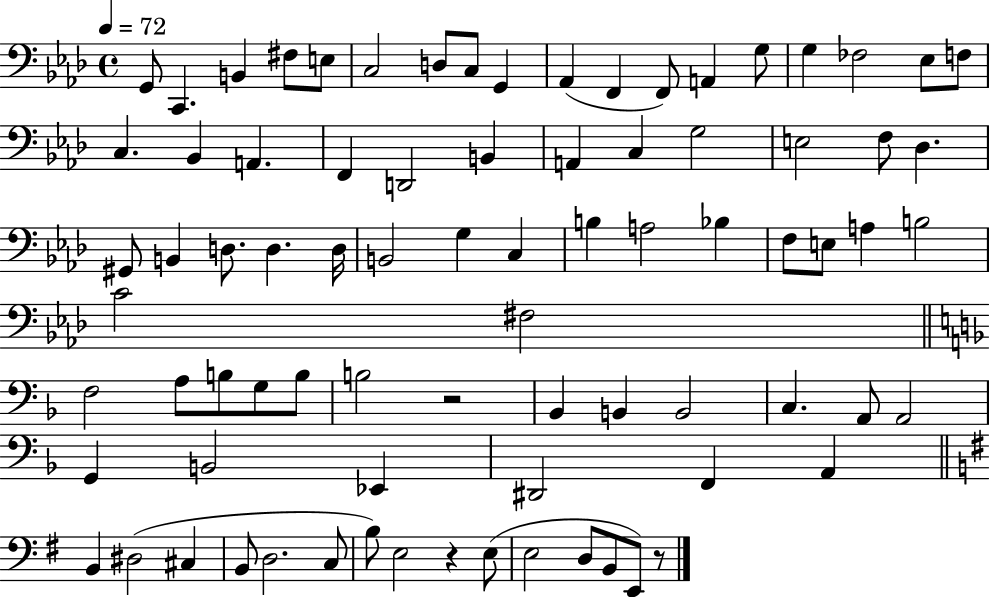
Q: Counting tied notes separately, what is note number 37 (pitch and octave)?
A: G3